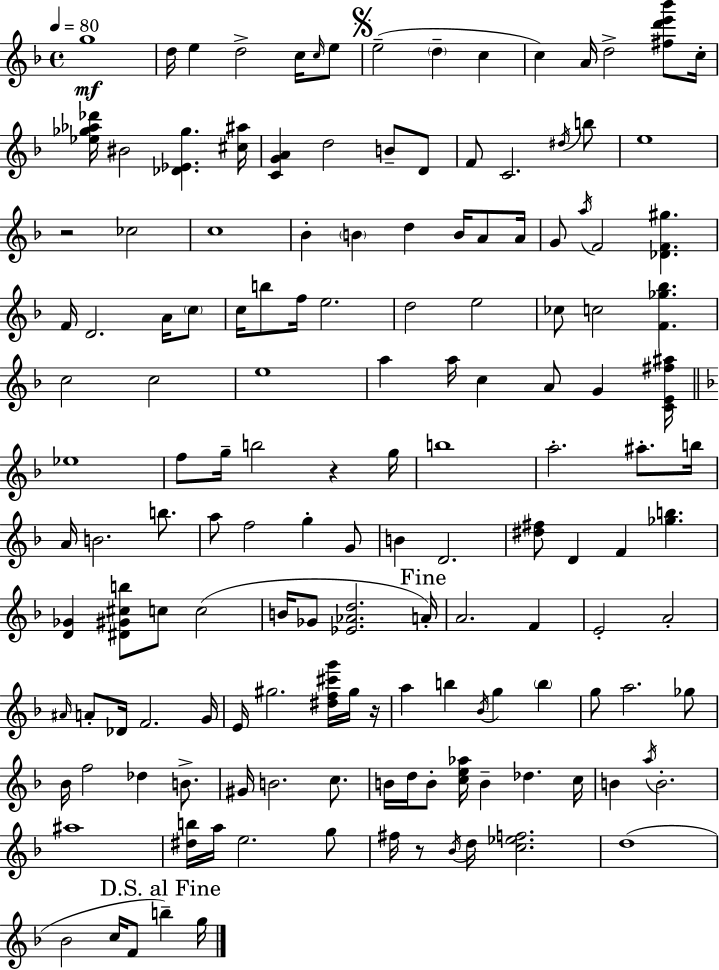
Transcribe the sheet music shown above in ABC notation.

X:1
T:
M:C
L:1/8
Q:1/4=80
K:F
!mf!g8 | d/2 e2 !accent!d4 c/2 {c/2} e !segno!| (!tenuto!e4 !tenuto!d2 c2 | c2) A/2 !accent!d4 [^fd'e'b'] .c/2 |
[_e_g_a_d']/2 ^B4 [_D_E_g]3 [^c^a]/2 | [CGA]2 d4 !tenuto!=B D | F C6 {/^d/2} =b | e8 |
z4 _c4 | c8 | .B2 =B2 d2 =B/2 A A/2 | G {/a/2} F4 [_DF^g]3 |
F/2 D6 A/2 c | c/2 =b f/2 e6 | d4 e4 | _c =c4 [F_gb]3 |
c4 c4 | e8 | a2 a/2 c2 A G2 [CE^f^a]/2 ||
K:F
_e8 | f !tenuto!g/2 =b4 z2 g/2 | =b8 | .a6 .^a3/2 =b/2 |
A/2 =B6 =b3/2 | a f4 .g2 G | =B2 D6 | [^d^f] =D2 =F2 [_g=b]3 |
[D_G]2 [^D^G^c=b] =c (=c4 | =B/2 _G [_E_Ad]6 .=A/2) "^Fine"| A6 F2 | .E4 .A4 |
{^A/2} .=A _D/2 F6 G/2 | E/2 ^g6 [^df^c'=g']/2 ^g/2 z/2 | a2 =b2 {/_B/2} g2 =b2 | g a6 _g |
B/2 f4 _d2 !accent!=B3/2 | ^G/2 =B6 c3/2 | =B/2 d/2 .=B [ce_a]/2 !tenuto!=B2 _d3 c/2 | =B2 {/a/2} .=B6 |
^a8 | [^d=b]/2 a/2 e6 g | ^f/2 z {/B/2} d/2 [c_e=f]6 | (d8 |
B4 c/2 F !tenuto!=b2) g/2 "^D.S. al Fine"|]